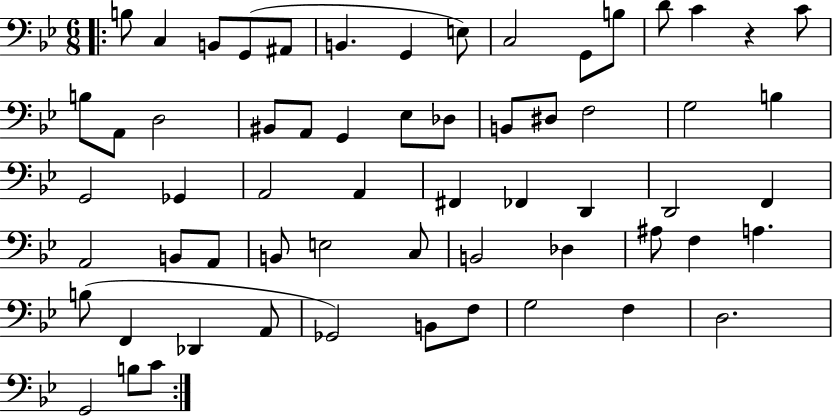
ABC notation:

X:1
T:
M:6/8
L:1/8
K:Bb clef=bass
|: =B, C,2 =B,, (G,, ^A,, | =B,,3 G,,2 =E,) | C,4 G,, =B, | D C2 z2 C |
=B, A,, D,4 | ^B,, A,, G,,2 E, _D, | =B,, ^D, F,4 | G,4 =B,2 |
G,,4 _G,,2 | A,,4 A,,2 | ^F,,2 _F,,2 D,,2 | D,,4 F,,2 |
A,,4 =B,, A,, | =B,, =E,4 C, | =B,,4 _D,2 | ^A, F,2 =A,3 |
(=B, F,,2 _D,,2 A,, | _G,,4) =B,, F, | G,4 F,2 | D,6 |
G,,4 =B, C :|